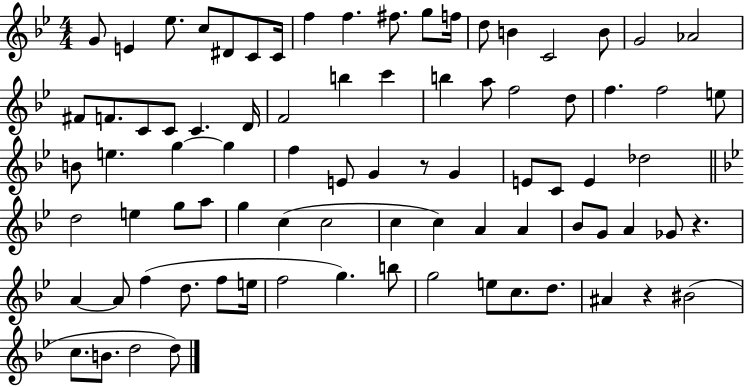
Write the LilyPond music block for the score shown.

{
  \clef treble
  \numericTimeSignature
  \time 4/4
  \key bes \major
  g'8 e'4 ees''8. c''8 dis'8 c'8 c'16 | f''4 f''4. fis''8. g''8 f''16 | d''8 b'4 c'2 b'8 | g'2 aes'2 | \break fis'8 f'8. c'8 c'8 c'4. d'16 | f'2 b''4 c'''4 | b''4 a''8 f''2 d''8 | f''4. f''2 e''8 | \break b'8 e''4. g''4~ g''4 | f''4 e'8 g'4 r8 g'4 | e'8 c'8 e'4 des''2 | \bar "||" \break \key g \minor d''2 e''4 g''8 a''8 | g''4 c''4( c''2 | c''4 c''4) a'4 a'4 | bes'8 g'8 a'4 ges'8 r4. | \break a'4~ a'8 f''4( d''8. f''8 e''16 | f''2 g''4.) b''8 | g''2 e''8 c''8. d''8. | ais'4 r4 bis'2( | \break c''8. b'8. d''2 d''8) | \bar "|."
}